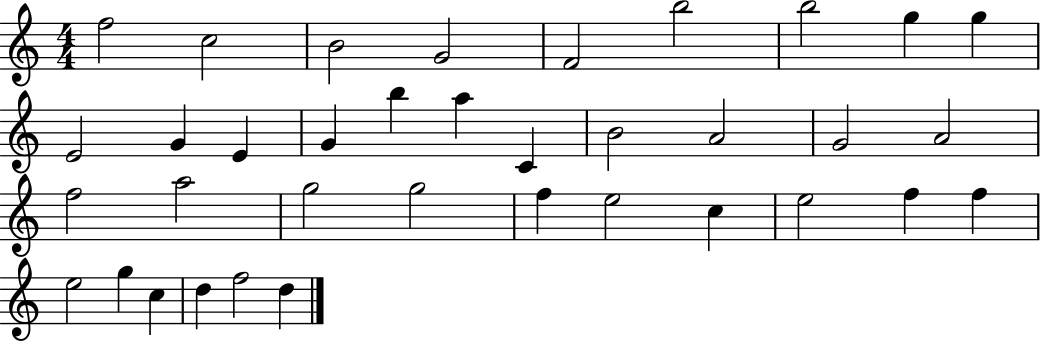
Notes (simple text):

F5/h C5/h B4/h G4/h F4/h B5/h B5/h G5/q G5/q E4/h G4/q E4/q G4/q B5/q A5/q C4/q B4/h A4/h G4/h A4/h F5/h A5/h G5/h G5/h F5/q E5/h C5/q E5/h F5/q F5/q E5/h G5/q C5/q D5/q F5/h D5/q